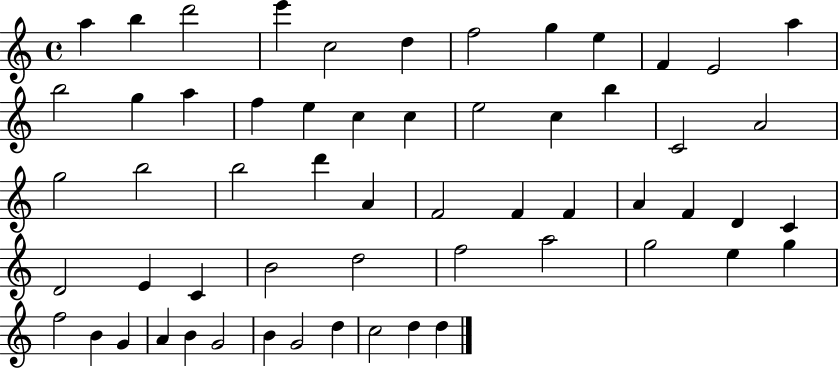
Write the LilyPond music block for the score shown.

{
  \clef treble
  \time 4/4
  \defaultTimeSignature
  \key c \major
  a''4 b''4 d'''2 | e'''4 c''2 d''4 | f''2 g''4 e''4 | f'4 e'2 a''4 | \break b''2 g''4 a''4 | f''4 e''4 c''4 c''4 | e''2 c''4 b''4 | c'2 a'2 | \break g''2 b''2 | b''2 d'''4 a'4 | f'2 f'4 f'4 | a'4 f'4 d'4 c'4 | \break d'2 e'4 c'4 | b'2 d''2 | f''2 a''2 | g''2 e''4 g''4 | \break f''2 b'4 g'4 | a'4 b'4 g'2 | b'4 g'2 d''4 | c''2 d''4 d''4 | \break \bar "|."
}